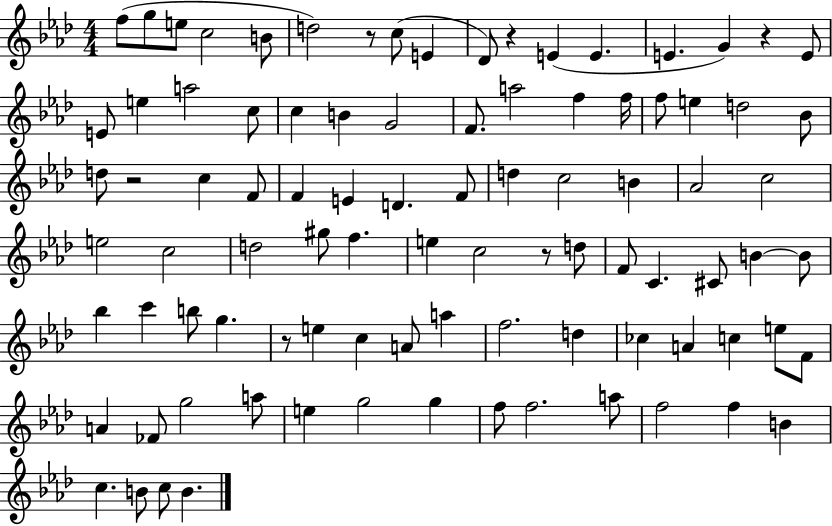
X:1
T:
M:4/4
L:1/8
K:Ab
(f g =e c4 =B | =d4) z (c =E2 | D) z2 (=E2 =E3 | =E3 G2) z2 =E |
=E =e2 =a4 c | c2 =B2 G4 | F3/2 =a4 f2 f/2 | f =e2 =d4 B |
=d z4 c2 F | F2 =E2 =D3 F | =d2 c4 =B2 | A4 c4 |
=e4 c4 | =d4 ^g f3 | =e2 c4 z =d | F C3 ^C =B2- =B |
b2 c'2 =b g3 | z =e2 c2 =A =a2 | f6 =d2 | _c2 =A2 =c2 =e F |
=A2 _F g4 =a | =e2 g4 g2 | f f6 =a | f4 f2 =B2 |
c3 =B c =B3 |]